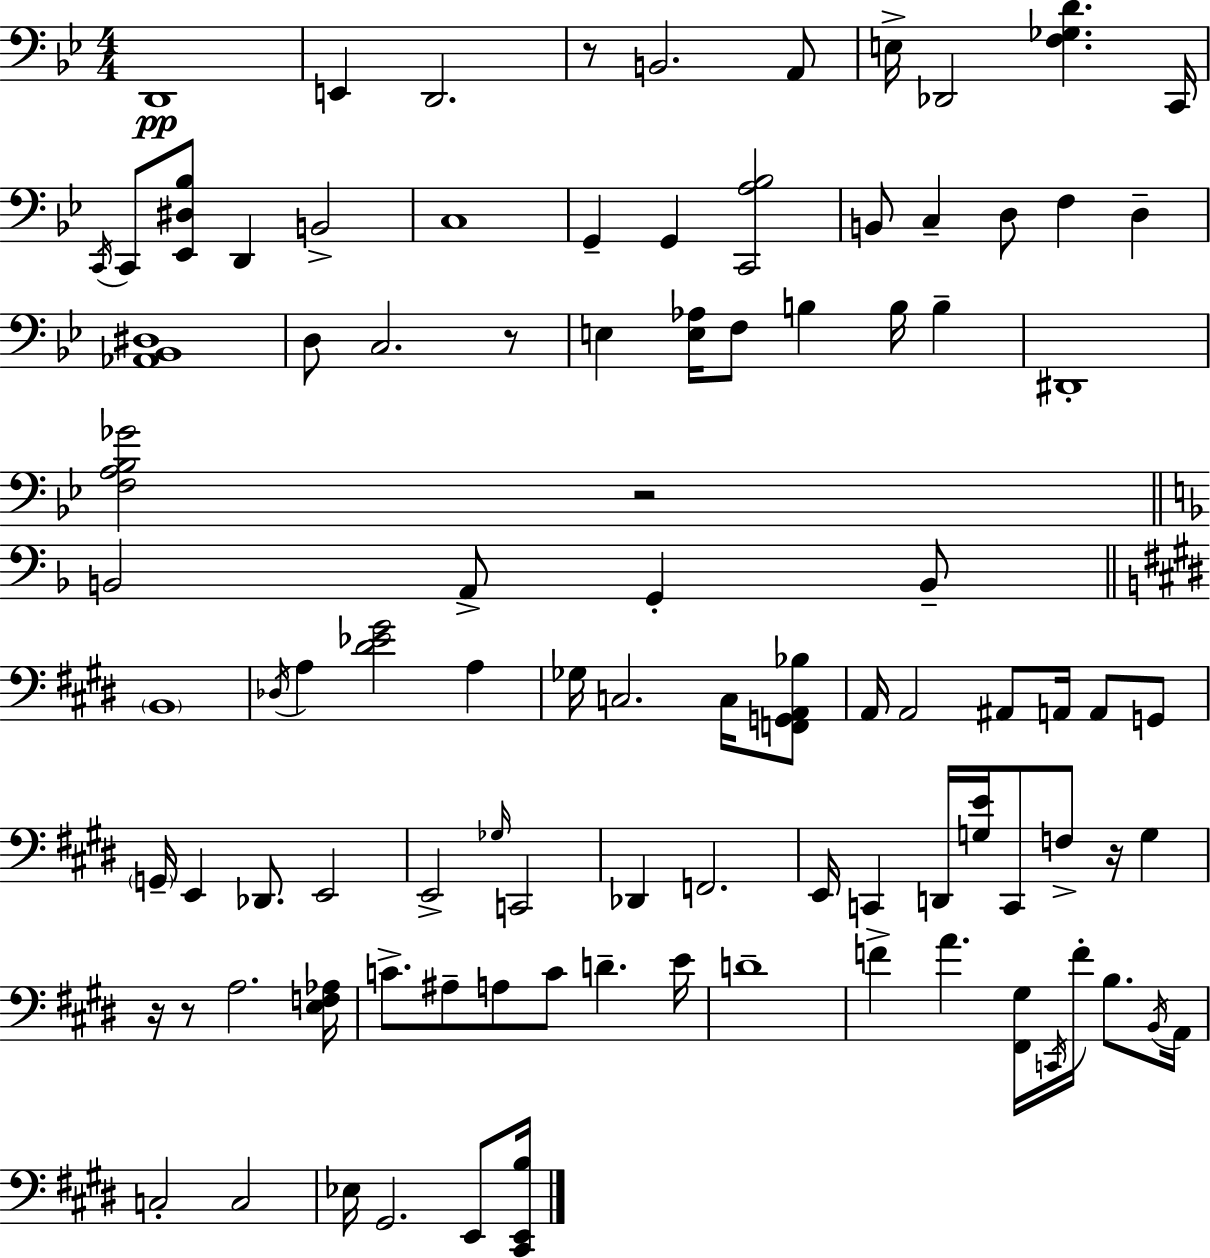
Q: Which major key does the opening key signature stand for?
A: Bb major